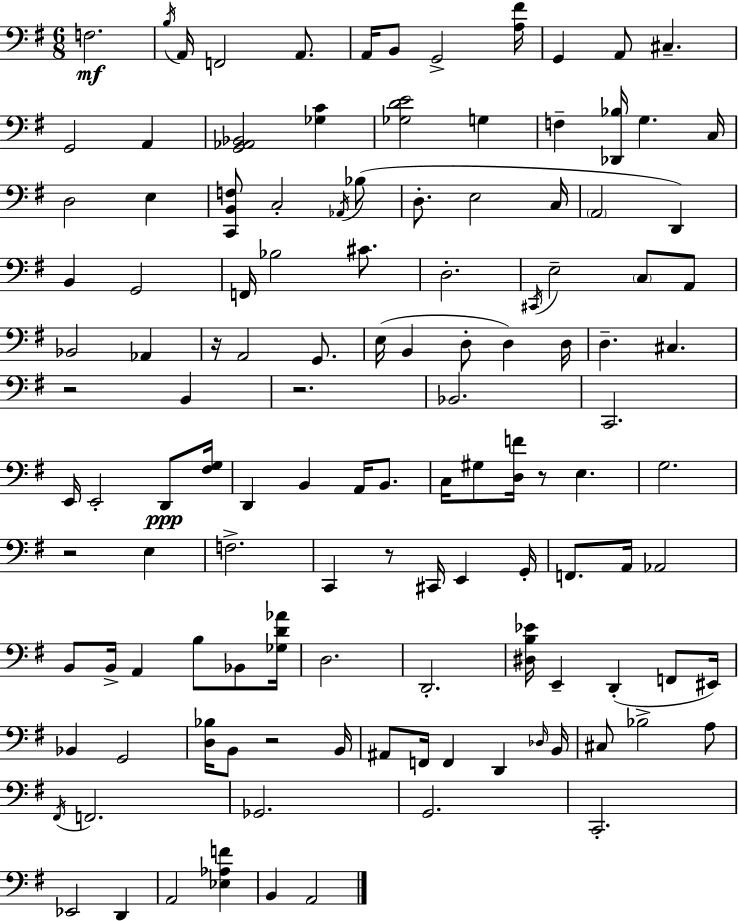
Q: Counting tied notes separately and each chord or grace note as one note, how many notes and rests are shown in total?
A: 124